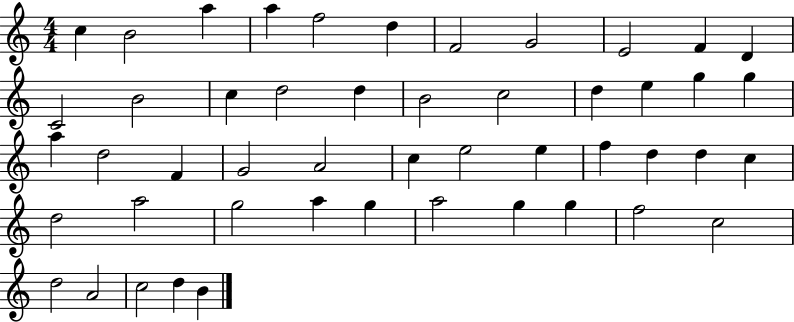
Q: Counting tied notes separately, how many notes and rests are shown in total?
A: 49